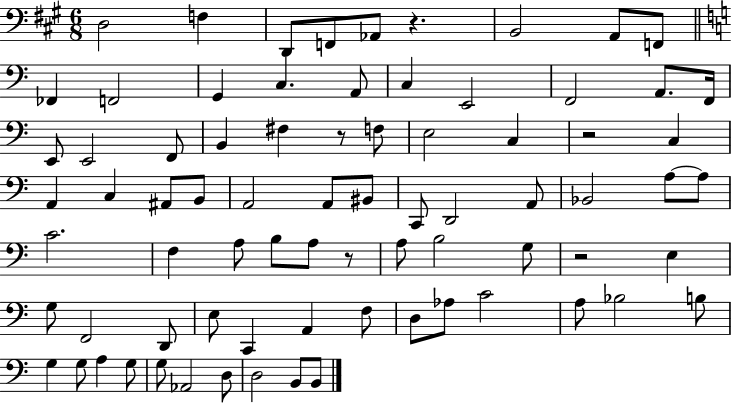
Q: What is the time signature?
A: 6/8